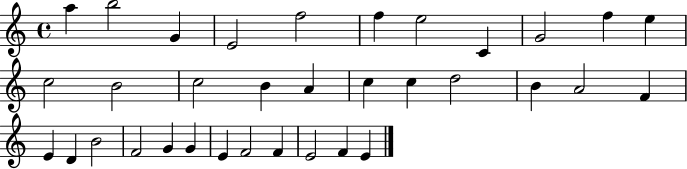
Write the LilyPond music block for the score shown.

{
  \clef treble
  \time 4/4
  \defaultTimeSignature
  \key c \major
  a''4 b''2 g'4 | e'2 f''2 | f''4 e''2 c'4 | g'2 f''4 e''4 | \break c''2 b'2 | c''2 b'4 a'4 | c''4 c''4 d''2 | b'4 a'2 f'4 | \break e'4 d'4 b'2 | f'2 g'4 g'4 | e'4 f'2 f'4 | e'2 f'4 e'4 | \break \bar "|."
}